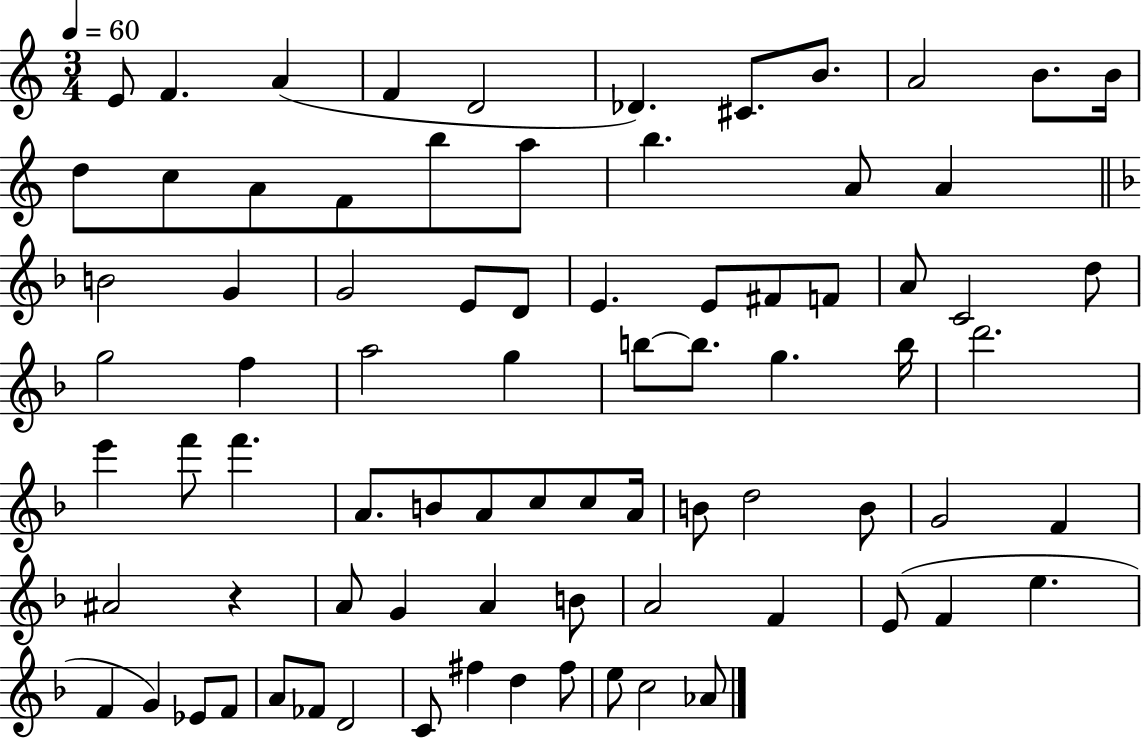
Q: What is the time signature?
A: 3/4